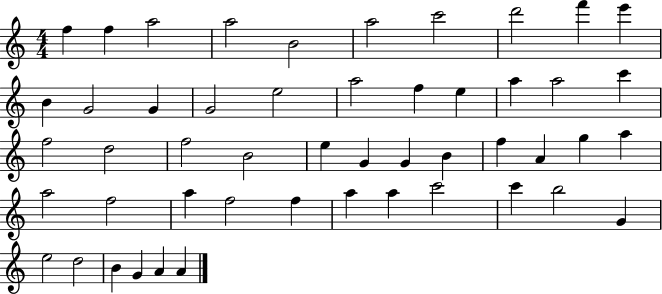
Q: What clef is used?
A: treble